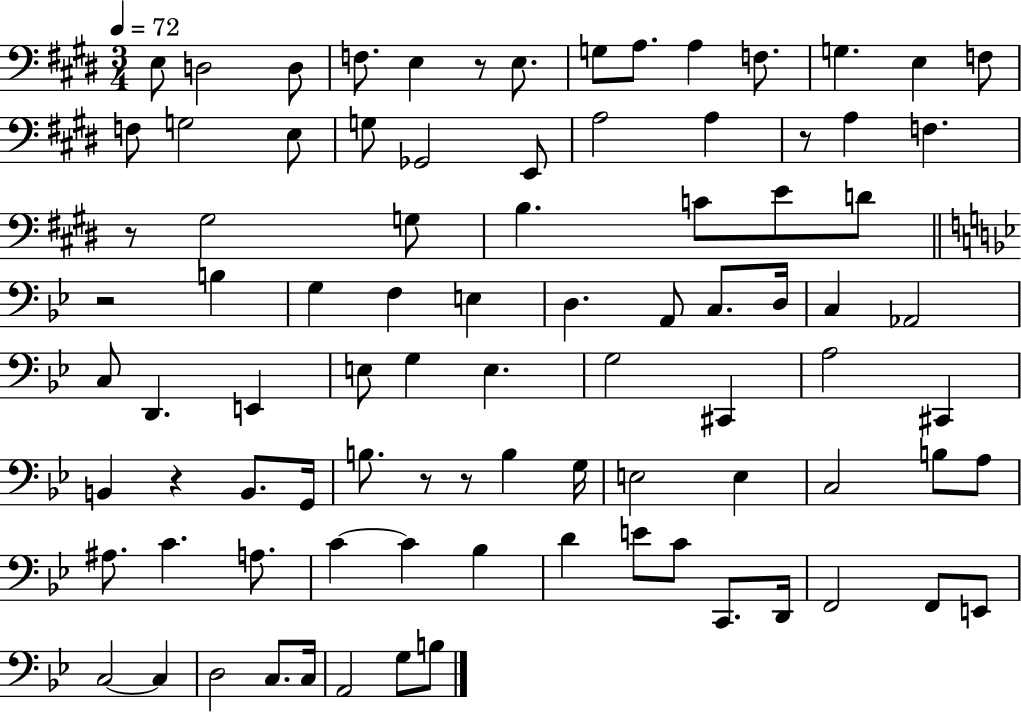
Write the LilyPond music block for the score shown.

{
  \clef bass
  \numericTimeSignature
  \time 3/4
  \key e \major
  \tempo 4 = 72
  e8 d2 d8 | f8. e4 r8 e8. | g8 a8. a4 f8. | g4. e4 f8 | \break f8 g2 e8 | g8 ges,2 e,8 | a2 a4 | r8 a4 f4. | \break r8 gis2 g8 | b4. c'8 e'8 d'8 | \bar "||" \break \key bes \major r2 b4 | g4 f4 e4 | d4. a,8 c8. d16 | c4 aes,2 | \break c8 d,4. e,4 | e8 g4 e4. | g2 cis,4 | a2 cis,4 | \break b,4 r4 b,8. g,16 | b8. r8 r8 b4 g16 | e2 e4 | c2 b8 a8 | \break ais8. c'4. a8. | c'4~ c'4 bes4 | d'4 e'8 c'8 c,8. d,16 | f,2 f,8 e,8 | \break c2~ c4 | d2 c8. c16 | a,2 g8 b8 | \bar "|."
}